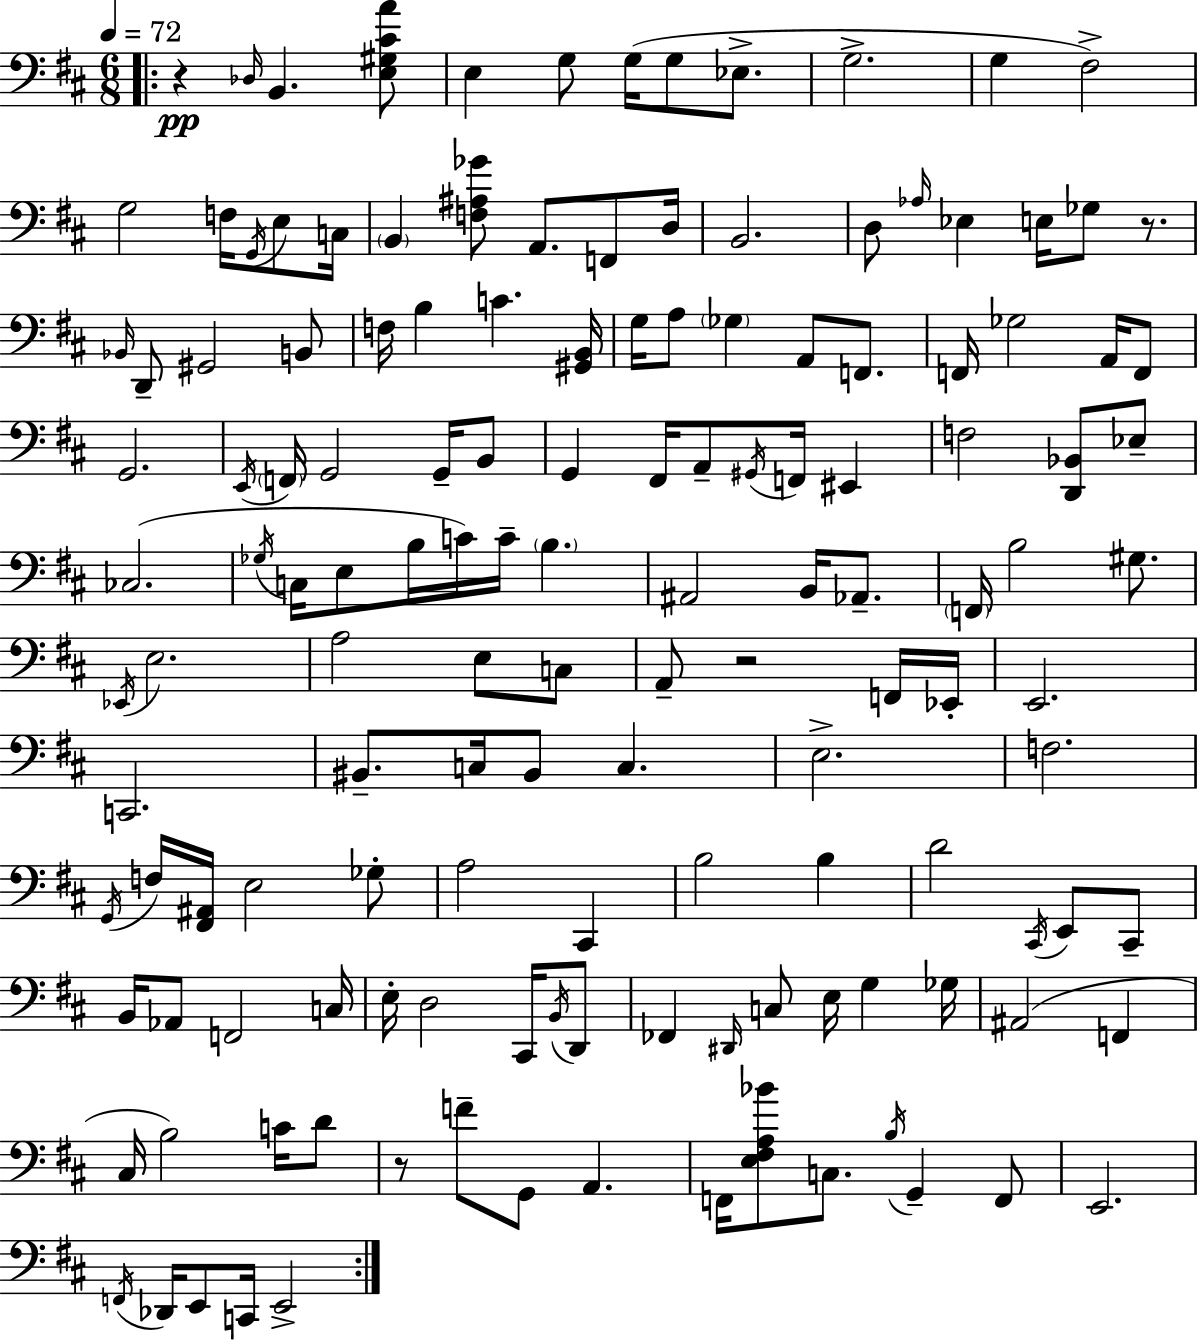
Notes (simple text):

R/q {Db3/s} B2/q. [E3,G#3,C#4,A4]/e E3/q G3/e G3/s G3/e Eb3/e. G3/h. G3/q F#3/h G3/h F3/s {G2/s} E3/e C3/s B2/q [F3,A#3,Gb4]/e A2/e. F2/e D3/s B2/h. D3/e {Ab3/s} Eb3/q E3/s Gb3/e R/e. {Bb2/s} D2/e G#2/h B2/e F3/s B3/q C4/q. [G#2,B2]/s G3/s A3/e Gb3/q A2/e F2/e. F2/s Gb3/h A2/s F2/e G2/h. {E2/s} F2/s G2/h G2/s B2/e G2/q F#2/s A2/e {G#2/s} F2/s E#2/q F3/h [D2,Bb2]/e Eb3/e Cb3/h. {Gb3/s} C3/s E3/e B3/s C4/s C4/s B3/q. A#2/h B2/s Ab2/e. F2/s B3/h G#3/e. {Eb2/s} E3/h. A3/h E3/e C3/e A2/e R/h F2/s Eb2/s E2/h. C2/h. B#2/e. C3/s B#2/e C3/q. E3/h. F3/h. {G2/s} F3/s [F#2,A#2]/s E3/h Gb3/e A3/h C#2/q B3/h B3/q D4/h {C#2/s} E2/e C#2/e B2/s Ab2/e F2/h C3/s E3/s D3/h C#2/s {B2/s} D2/e Fb2/q {D#2/s} C3/e E3/s G3/q Gb3/s A#2/h F2/q C#3/s B3/h C4/s D4/e R/e F4/e G2/e A2/q. F2/s [E3,F#3,A3,Bb4]/e C3/e. {B3/s} G2/q F2/e E2/h. {F2/s} Db2/s E2/e C2/s E2/h